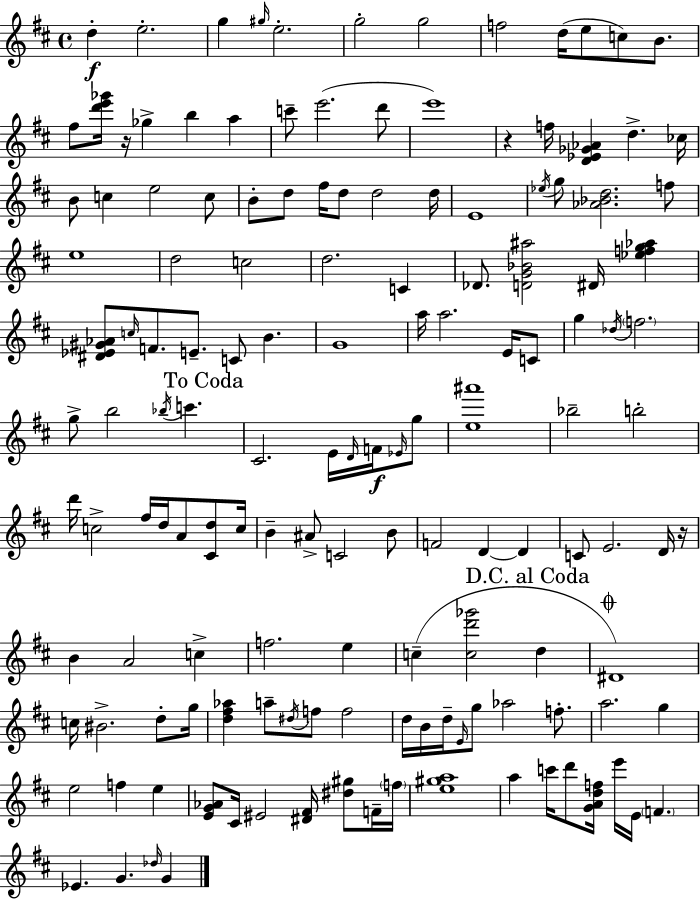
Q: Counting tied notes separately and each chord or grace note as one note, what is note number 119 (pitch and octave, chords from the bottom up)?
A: A5